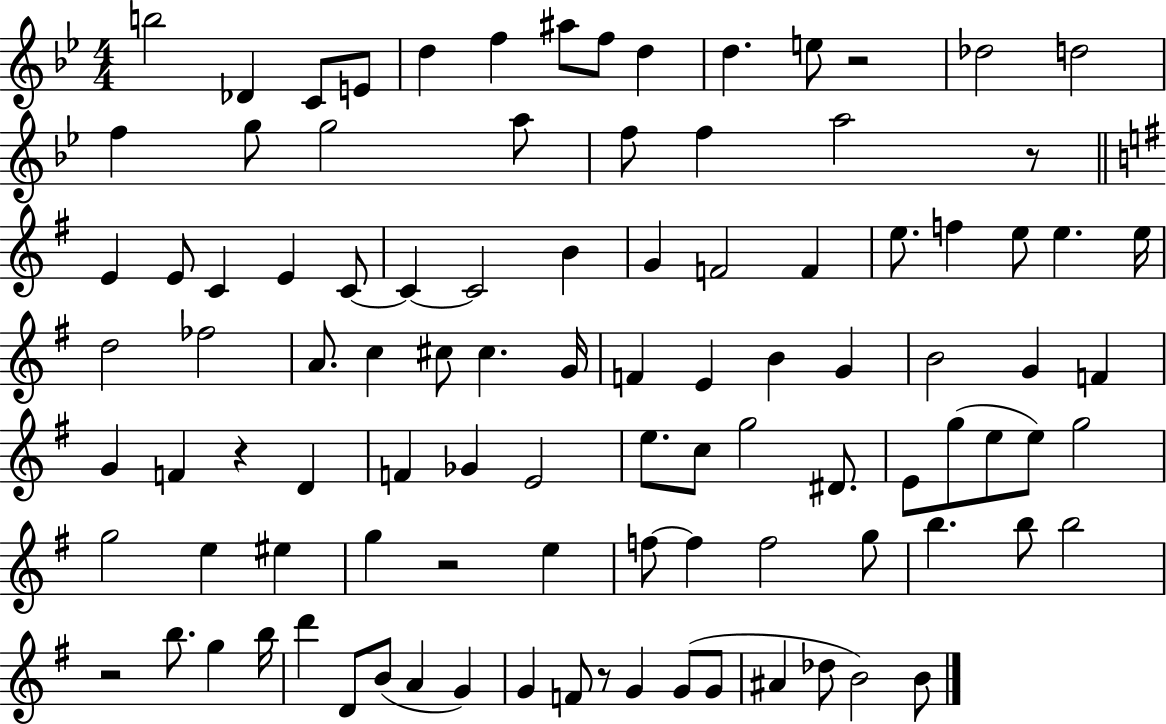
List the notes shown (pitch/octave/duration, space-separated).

B5/h Db4/q C4/e E4/e D5/q F5/q A#5/e F5/e D5/q D5/q. E5/e R/h Db5/h D5/h F5/q G5/e G5/h A5/e F5/e F5/q A5/h R/e E4/q E4/e C4/q E4/q C4/e C4/q C4/h B4/q G4/q F4/h F4/q E5/e. F5/q E5/e E5/q. E5/s D5/h Fb5/h A4/e. C5/q C#5/e C#5/q. G4/s F4/q E4/q B4/q G4/q B4/h G4/q F4/q G4/q F4/q R/q D4/q F4/q Gb4/q E4/h E5/e. C5/e G5/h D#4/e. E4/e G5/e E5/e E5/e G5/h G5/h E5/q E#5/q G5/q R/h E5/q F5/e F5/q F5/h G5/e B5/q. B5/e B5/h R/h B5/e. G5/q B5/s D6/q D4/e B4/e A4/q G4/q G4/q F4/e R/e G4/q G4/e G4/e A#4/q Db5/e B4/h B4/e